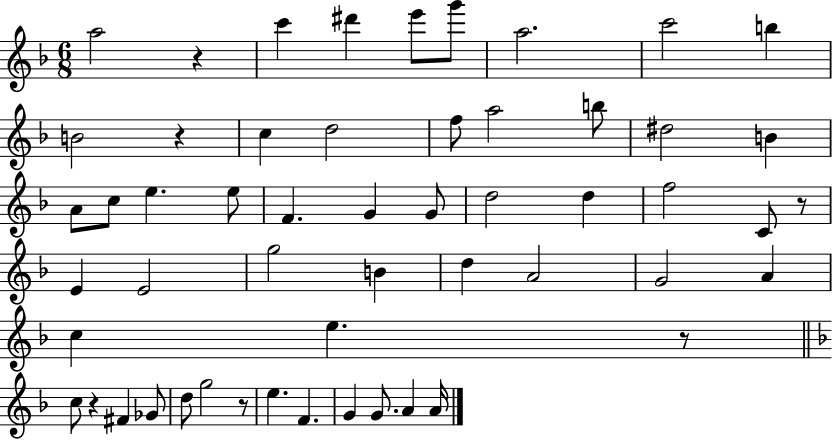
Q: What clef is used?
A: treble